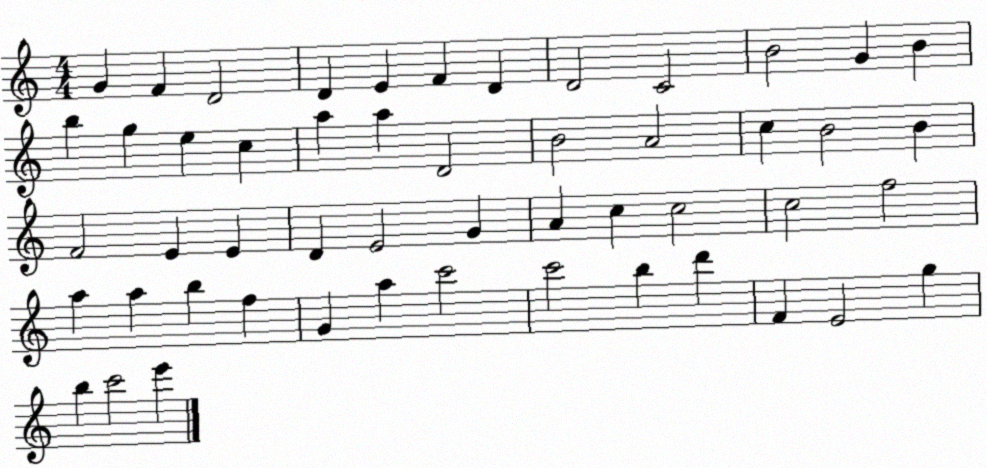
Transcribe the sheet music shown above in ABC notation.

X:1
T:
M:4/4
L:1/8
K:C
G2 F2 D4 | D2 E2 F2 D2 | D4 C4 | B4 G2 B2 |
b2 g2 e2 c2 | a2 a2 D4 | B4 A4 | c2 B4 B2 |
F4 E2 E2 | D2 E4 G2 | A2 c2 c4 | c4 f4 |
a2 a2 b2 f2 | G2 a2 c'4 | c'4 b2 d'2 | F2 E4 g2 |
b2 c'4 e'2 |]